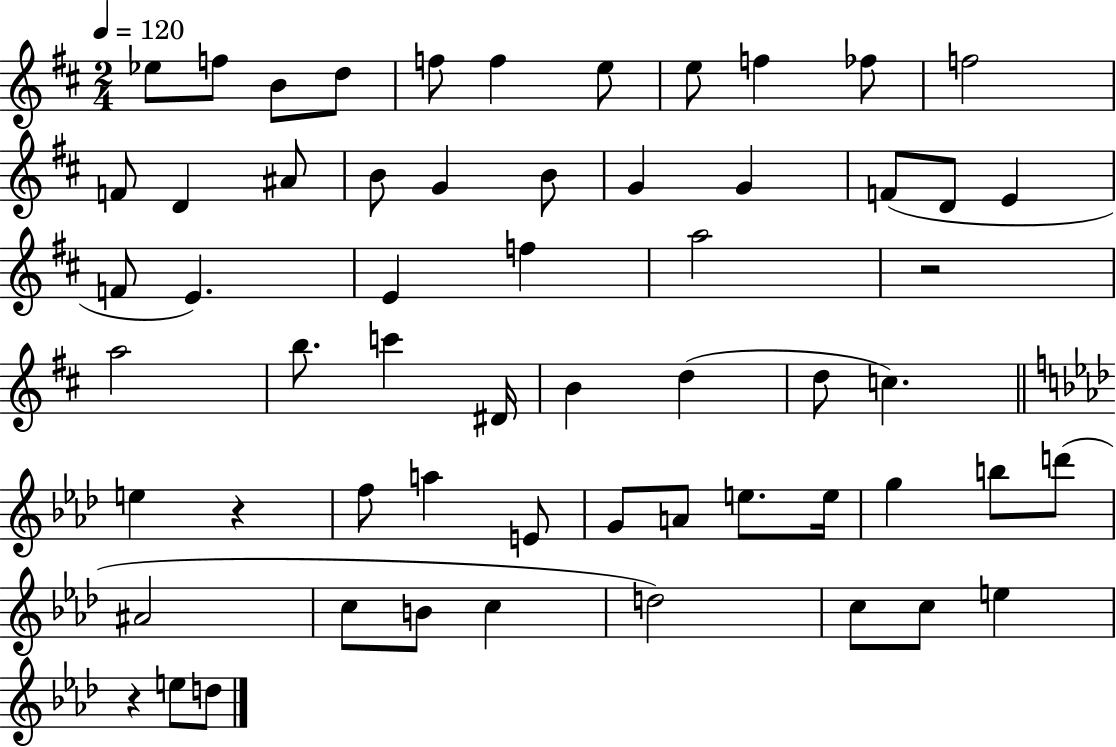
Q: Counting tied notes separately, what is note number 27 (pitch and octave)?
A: A5